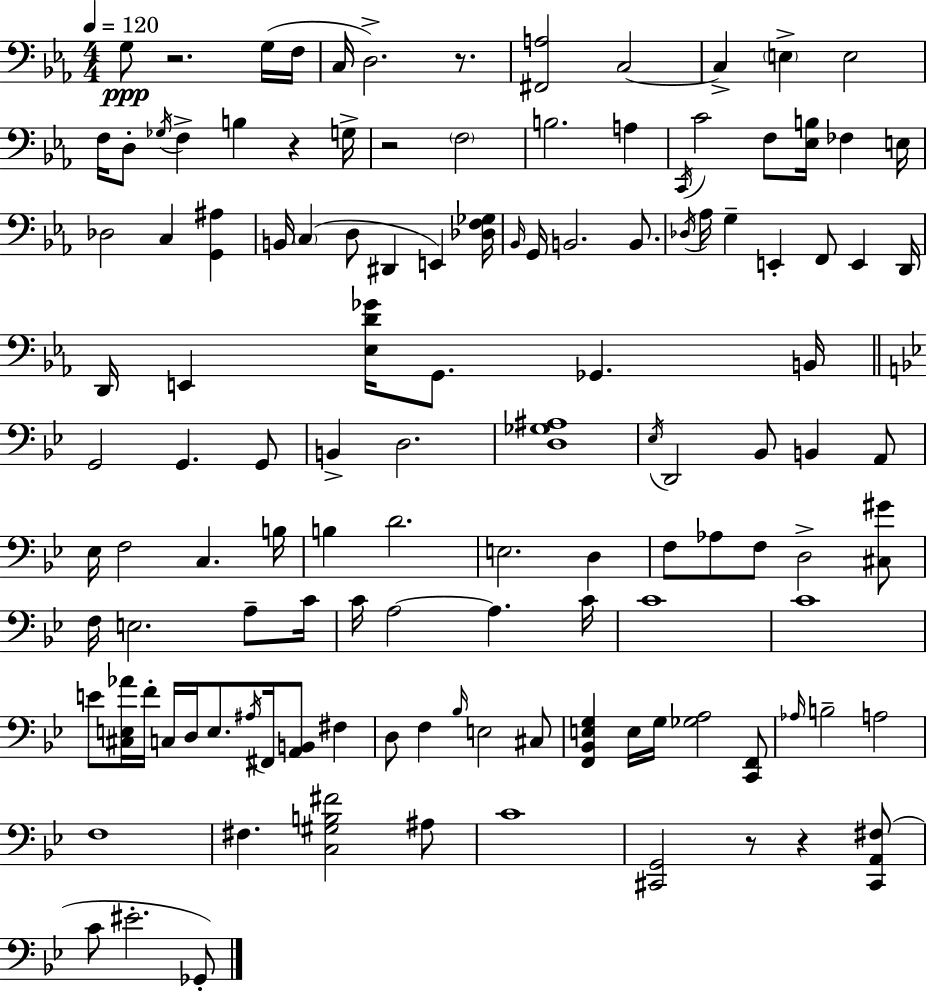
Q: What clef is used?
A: bass